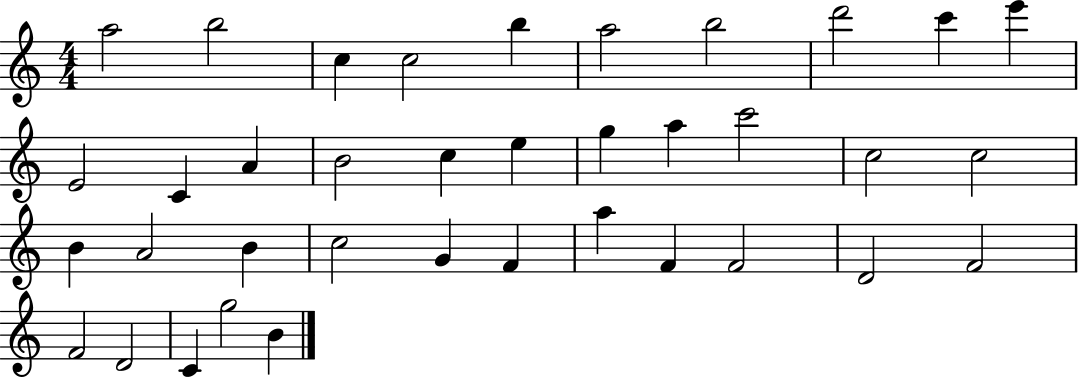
{
  \clef treble
  \numericTimeSignature
  \time 4/4
  \key c \major
  a''2 b''2 | c''4 c''2 b''4 | a''2 b''2 | d'''2 c'''4 e'''4 | \break e'2 c'4 a'4 | b'2 c''4 e''4 | g''4 a''4 c'''2 | c''2 c''2 | \break b'4 a'2 b'4 | c''2 g'4 f'4 | a''4 f'4 f'2 | d'2 f'2 | \break f'2 d'2 | c'4 g''2 b'4 | \bar "|."
}